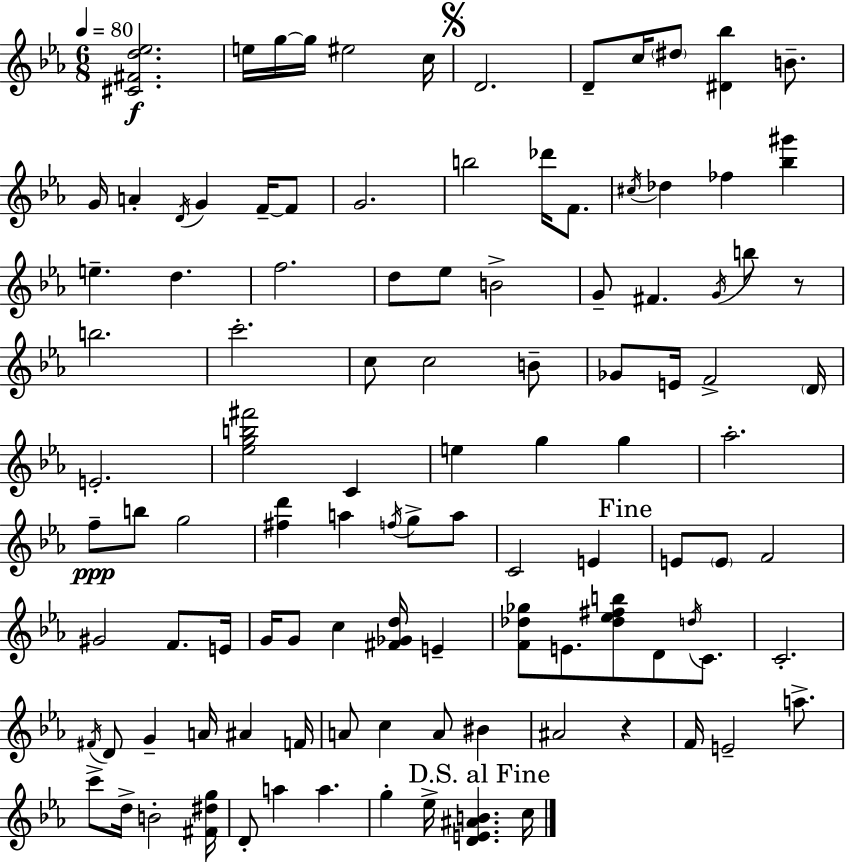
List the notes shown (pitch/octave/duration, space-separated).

[C#4,F#4,D5,Eb5]/h. E5/s G5/s G5/s E#5/h C5/s D4/h. D4/e C5/s D#5/e [D#4,Bb5]/q B4/e. G4/s A4/q {D4/s} G4/q F4/s F4/e G4/h. B5/h Db6/s F4/e. {C#5/s} Db5/q Fb5/q [Bb5,G#6]/q E5/q. D5/q. F5/h. D5/e Eb5/e B4/h G4/e F#4/q. {G4/s} B5/e R/e B5/h. C6/h. C5/e C5/h B4/e Gb4/e E4/s F4/h D4/s E4/h. [Eb5,G5,B5,F#6]/h C4/q E5/q G5/q G5/q Ab5/h. F5/e B5/e G5/h [F#5,D6]/q A5/q {F5/s} G5/e A5/e C4/h E4/q E4/e E4/e F4/h G#4/h F4/e. E4/s G4/s G4/e C5/q [F#4,Gb4,D5]/s E4/q [F4,Db5,Gb5]/e E4/e. [Db5,Eb5,F#5,B5]/e D4/e {D5/s} C4/e. C4/h. {F#4/s} D4/e G4/q A4/s A#4/q F4/s A4/e C5/q A4/e B#4/q A#4/h R/q F4/s E4/h A5/e. C6/e D5/s B4/h [F#4,D#5,G5]/s D4/e A5/q A5/q. G5/q Eb5/s [D4,E4,A#4,B4]/q. C5/s